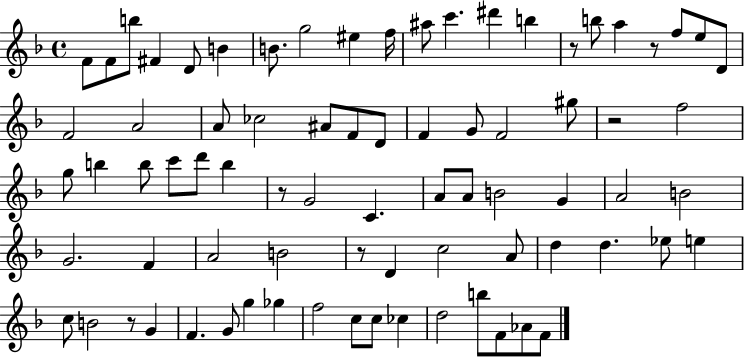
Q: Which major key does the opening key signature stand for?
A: F major